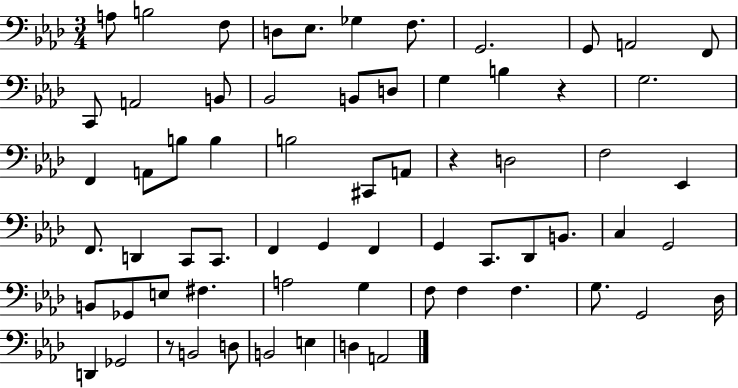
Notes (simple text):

A3/e B3/h F3/e D3/e Eb3/e. Gb3/q F3/e. G2/h. G2/e A2/h F2/e C2/e A2/h B2/e Bb2/h B2/e D3/e G3/q B3/q R/q G3/h. F2/q A2/e B3/e B3/q B3/h C#2/e A2/e R/q D3/h F3/h Eb2/q F2/e. D2/q C2/e C2/e. F2/q G2/q F2/q G2/q C2/e. Db2/e B2/e. C3/q G2/h B2/e Gb2/e E3/e F#3/q. A3/h G3/q F3/e F3/q F3/q. G3/e. G2/h Db3/s D2/q Gb2/h R/e B2/h D3/e B2/h E3/q D3/q A2/h